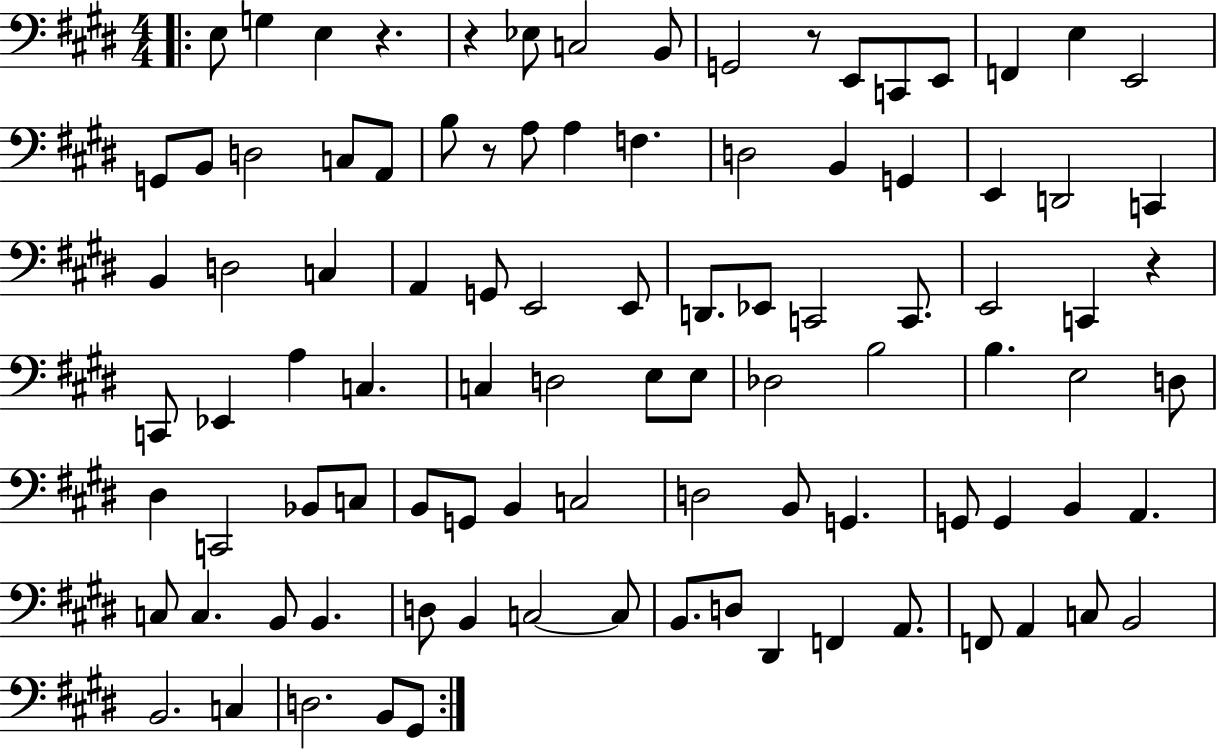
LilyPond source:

{
  \clef bass
  \numericTimeSignature
  \time 4/4
  \key e \major
  \repeat volta 2 { \bar ".|:" e8 g4 e4 r4. | r4 ees8 c2 b,8 | g,2 r8 e,8 c,8 e,8 | f,4 e4 e,2 | \break g,8 b,8 d2 c8 a,8 | b8 r8 a8 a4 f4. | d2 b,4 g,4 | e,4 d,2 c,4 | \break b,4 d2 c4 | a,4 g,8 e,2 e,8 | d,8. ees,8 c,2 c,8. | e,2 c,4 r4 | \break c,8 ees,4 a4 c4. | c4 d2 e8 e8 | des2 b2 | b4. e2 d8 | \break dis4 c,2 bes,8 c8 | b,8 g,8 b,4 c2 | d2 b,8 g,4. | g,8 g,4 b,4 a,4. | \break c8 c4. b,8 b,4. | d8 b,4 c2~ c8 | b,8. d8 dis,4 f,4 a,8. | f,8 a,4 c8 b,2 | \break b,2. c4 | d2. b,8 gis,8 | }
}